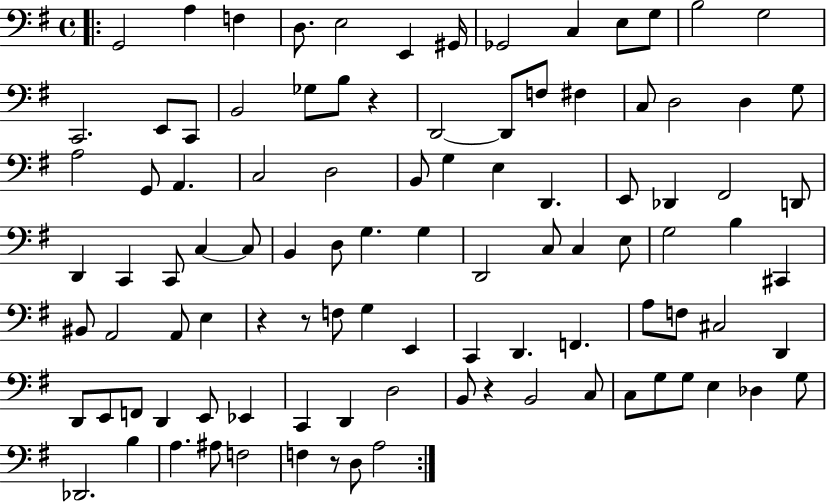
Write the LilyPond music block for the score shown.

{
  \clef bass
  \time 4/4
  \defaultTimeSignature
  \key g \major
  \repeat volta 2 { \bar ".|:" g,2 a4 f4 | d8. e2 e,4 gis,16 | ges,2 c4 e8 g8 | b2 g2 | \break c,2. e,8 c,8 | b,2 ges8 b8 r4 | d,2~ d,8 f8 fis4 | c8 d2 d4 g8 | \break a2 g,8 a,4. | c2 d2 | b,8 g4 e4 d,4. | e,8 des,4 fis,2 d,8 | \break d,4 c,4 c,8 c4~ c8 | b,4 d8 g4. g4 | d,2 c8 c4 e8 | g2 b4 cis,4 | \break bis,8 a,2 a,8 e4 | r4 r8 f8 g4 e,4 | c,4 d,4. f,4. | a8 f8 cis2 d,4 | \break d,8 e,8 f,8 d,4 e,8 ees,4 | c,4 d,4 d2 | b,8 r4 b,2 c8 | c8 g8 g8 e4 des4 g8 | \break des,2. b4 | a4. ais8 f2 | f4 r8 d8 a2 | }
}